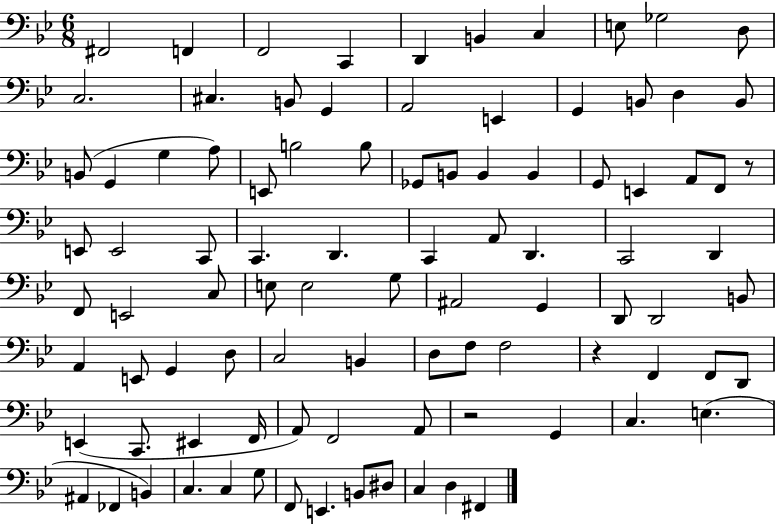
F#2/h F2/q F2/h C2/q D2/q B2/q C3/q E3/e Gb3/h D3/e C3/h. C#3/q. B2/e G2/q A2/h E2/q G2/q B2/e D3/q B2/e B2/e G2/q G3/q A3/e E2/e B3/h B3/e Gb2/e B2/e B2/q B2/q G2/e E2/q A2/e F2/e R/e E2/e E2/h C2/e C2/q. D2/q. C2/q A2/e D2/q. C2/h D2/q F2/e E2/h C3/e E3/e E3/h G3/e A#2/h G2/q D2/e D2/h B2/e A2/q E2/e G2/q D3/e C3/h B2/q D3/e F3/e F3/h R/q F2/q F2/e D2/e E2/q C2/e. E#2/q F2/s A2/e F2/h A2/e R/h G2/q C3/q. E3/q. A#2/q Fb2/q B2/q C3/q. C3/q G3/e F2/e E2/q. B2/e D#3/e C3/q D3/q F#2/q